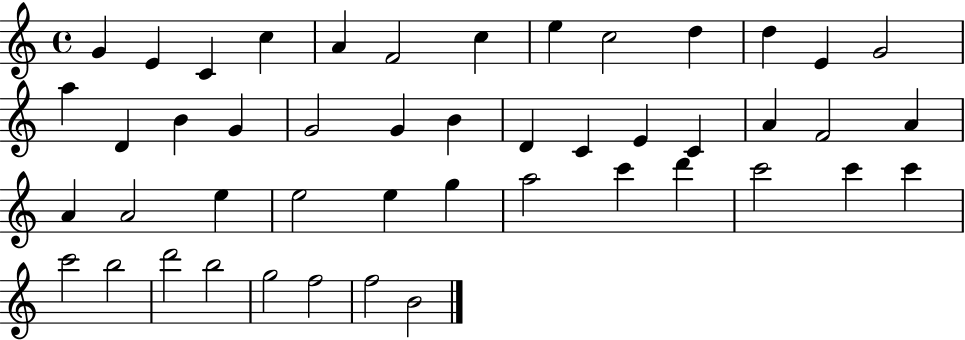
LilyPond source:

{
  \clef treble
  \time 4/4
  \defaultTimeSignature
  \key c \major
  g'4 e'4 c'4 c''4 | a'4 f'2 c''4 | e''4 c''2 d''4 | d''4 e'4 g'2 | \break a''4 d'4 b'4 g'4 | g'2 g'4 b'4 | d'4 c'4 e'4 c'4 | a'4 f'2 a'4 | \break a'4 a'2 e''4 | e''2 e''4 g''4 | a''2 c'''4 d'''4 | c'''2 c'''4 c'''4 | \break c'''2 b''2 | d'''2 b''2 | g''2 f''2 | f''2 b'2 | \break \bar "|."
}